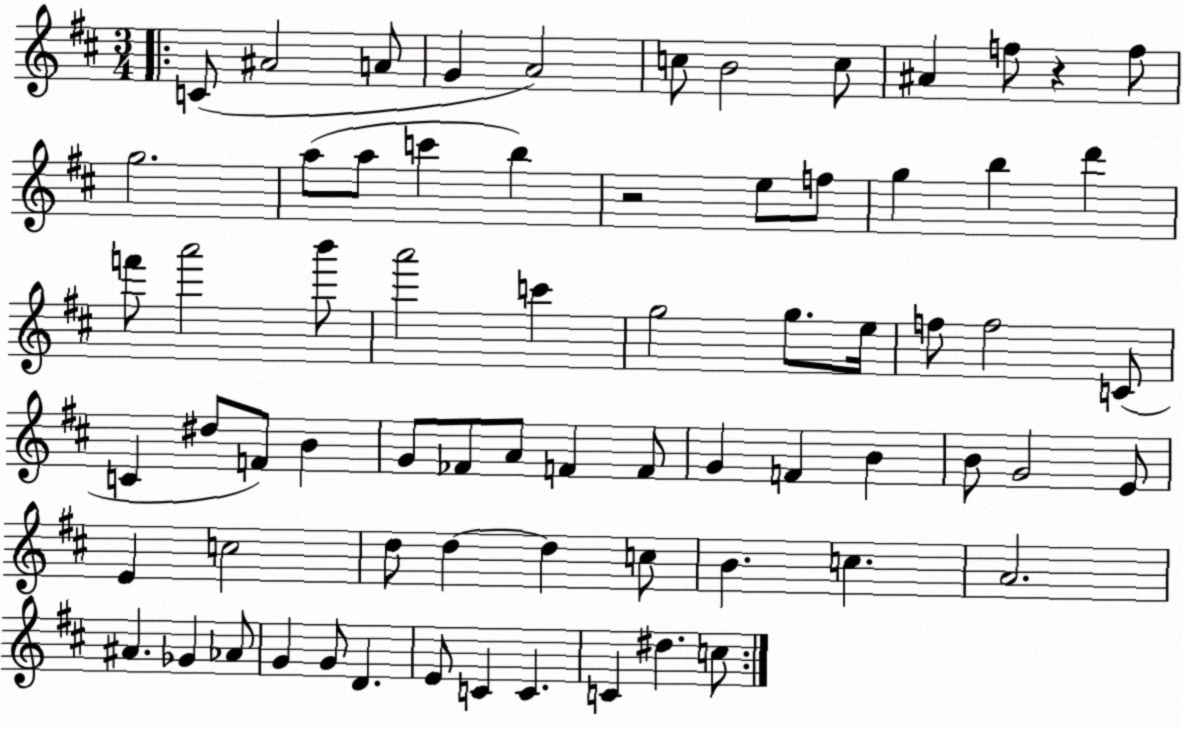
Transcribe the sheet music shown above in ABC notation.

X:1
T:
M:3/4
L:1/8
K:D
|: (=C ^A4 =A | G2 A4) | =c B4 =c | ^A2 =f z2 =f |
g6 | (a a =c'2 b2) | z4 e =f | g2 b2 d'2 |
=f' a'4 b' | a'4 =c'2 | g4 g3/2 e/2 | =f =f4 (=C |
=C2 ^d =F) B2 | G _F A =F2 =F | G2 =F2 B2 | B G4 E |
E2 =c4 | d d2- d2 =c | B3 =c3 | A6 |
^A3 _G2 _A | G2 G D3 | E =C2 =C3 | =C2 ^d3 =c :|